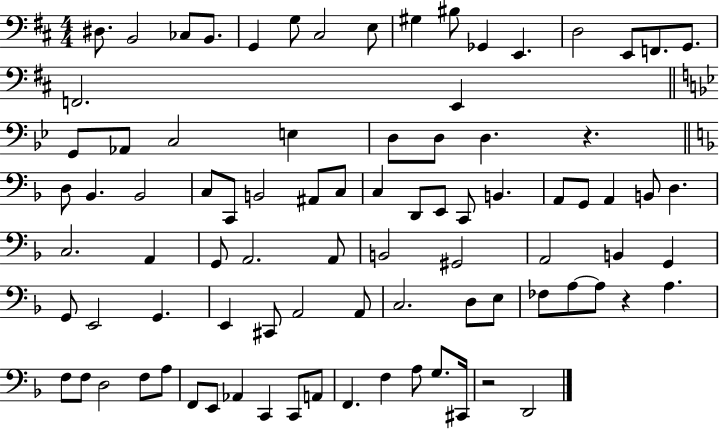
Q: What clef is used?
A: bass